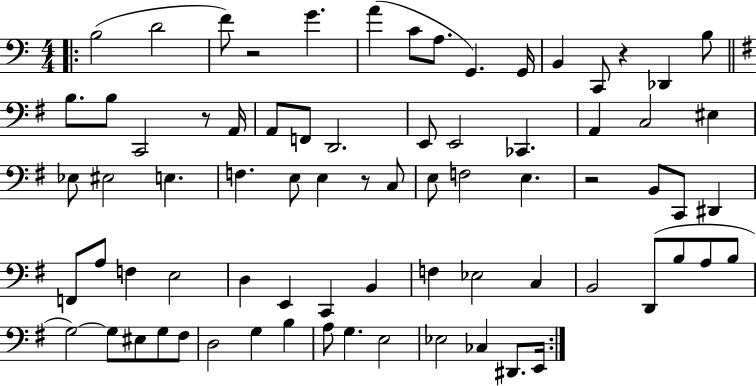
X:1
T:
M:4/4
L:1/8
K:C clef=bass
|: (B,4 D4 | F) z4 G3 | (A2 C A,3/2 G,,3) G,,/2 | B,,2 C,, z2 _D,,2 B, ||
K:G clef=bass
B,3/2 B, C,,4 z A,,/2 | A,, =F,, D,,6 | E,, E,,4 _C,,3 | A,,2 C,4 ^E,2 |
_E, ^E,4 =E,3 | =F,3 E, E,2 z C, | E, =F,4 E,3 | z4 B,, C,, ^D,,2 |
=F,, A, =F,2 E,4 | D,2 E,,2 C,,2 B,,2 | =F,2 _E,4 C,2 | B,,4 (D,, B, A, B, |
G,4-) G, ^E, G, F, | D,4 G,2 B,2 | A, G,3 E,4 | _E,4 _C,2 ^D,,3/2 =E,,/2 :|